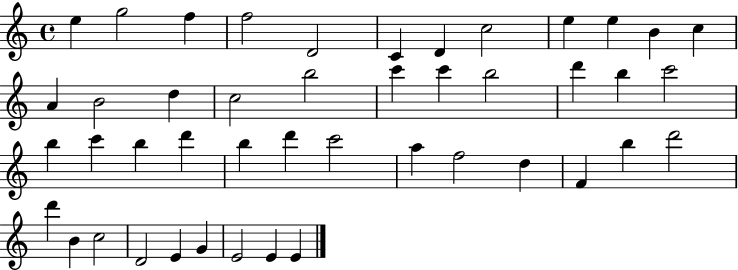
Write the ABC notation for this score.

X:1
T:
M:C
L:1/8
K:C
e2 g4 f2 | f4 D4 | C2 D2 c4 | e2 e2 B2 c2 |
A2 B4 d2 | c4 b4 | c'2 c'2 b4 | d'2 b2 c'4 |
b2 c'2 b2 d'2 | b2 d'2 c'4 | a2 f4 d2 | F2 b2 d'4 |
d'2 B2 c4 | D4 E2 G2 | E4 E2 E2 |]